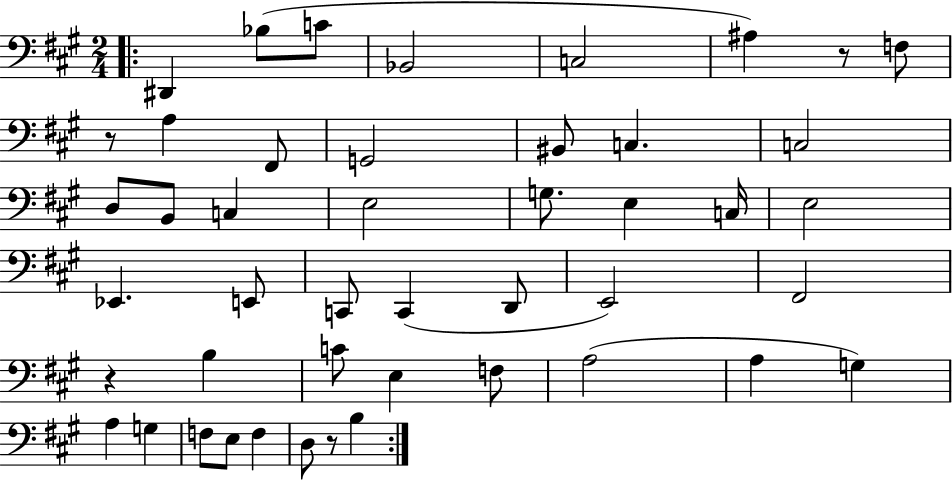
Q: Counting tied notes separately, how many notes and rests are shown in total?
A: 46